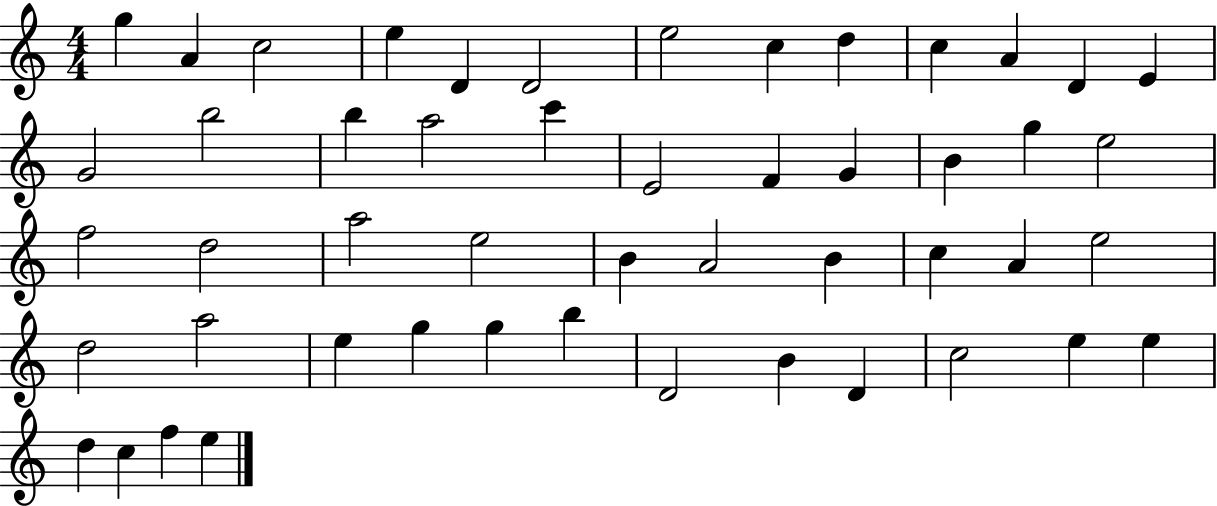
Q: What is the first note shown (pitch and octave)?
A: G5